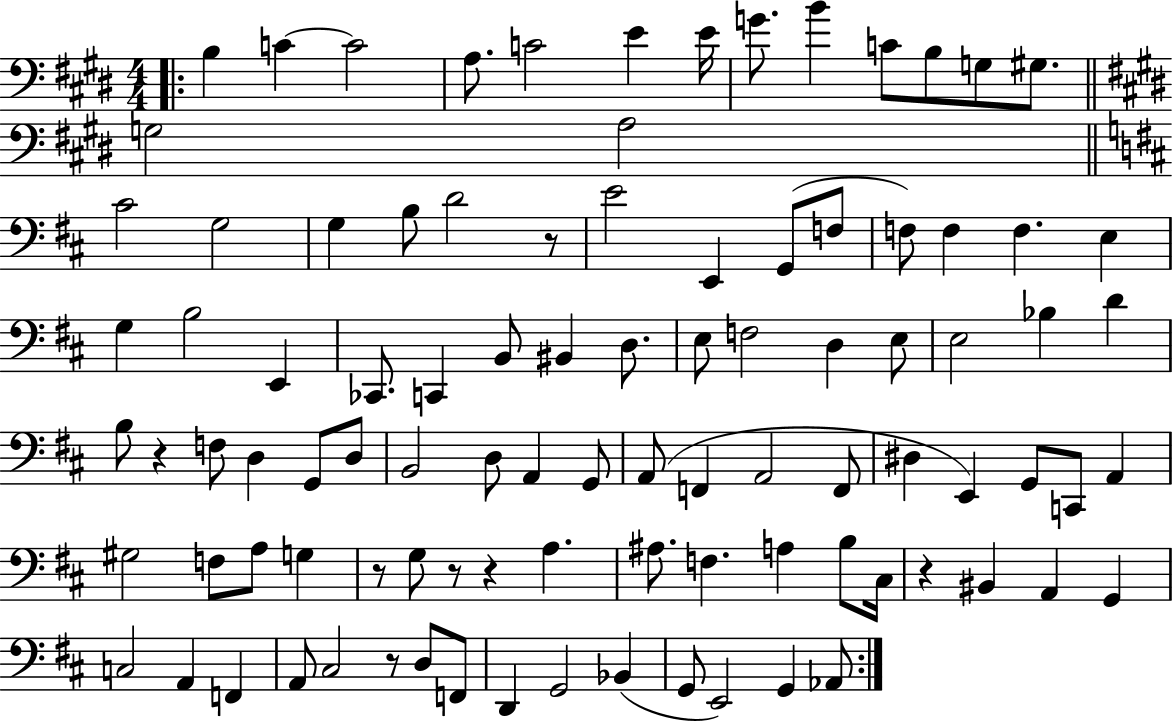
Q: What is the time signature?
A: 4/4